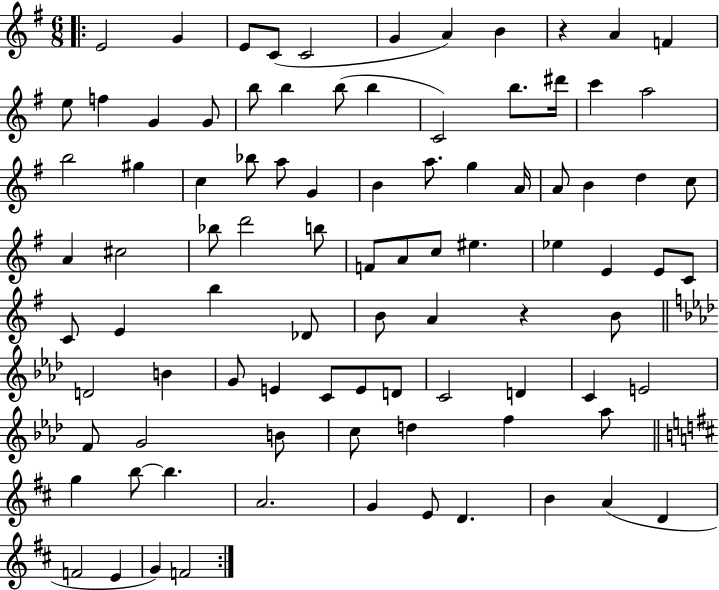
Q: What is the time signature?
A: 6/8